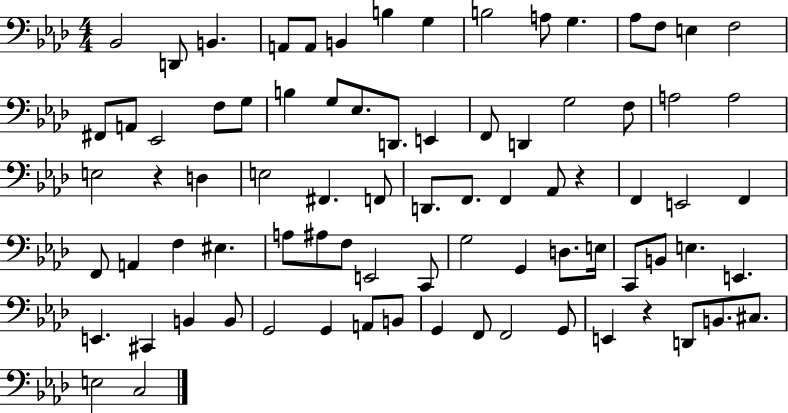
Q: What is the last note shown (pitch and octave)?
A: C3